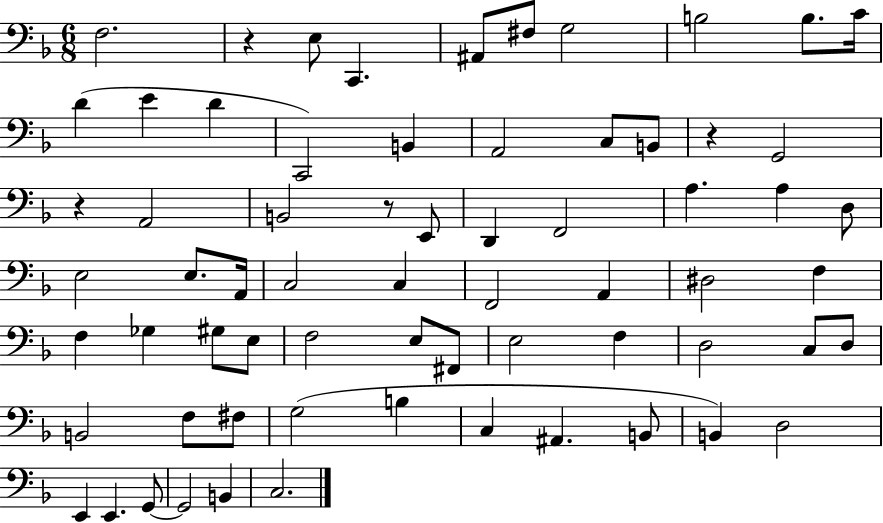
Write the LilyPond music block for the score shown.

{
  \clef bass
  \numericTimeSignature
  \time 6/8
  \key f \major
  f2. | r4 e8 c,4. | ais,8 fis8 g2 | b2 b8. c'16 | \break d'4( e'4 d'4 | c,2) b,4 | a,2 c8 b,8 | r4 g,2 | \break r4 a,2 | b,2 r8 e,8 | d,4 f,2 | a4. a4 d8 | \break e2 e8. a,16 | c2 c4 | f,2 a,4 | dis2 f4 | \break f4 ges4 gis8 e8 | f2 e8 fis,8 | e2 f4 | d2 c8 d8 | \break b,2 f8 fis8 | g2( b4 | c4 ais,4. b,8 | b,4) d2 | \break e,4 e,4. g,8~ | g,2 b,4 | c2. | \bar "|."
}